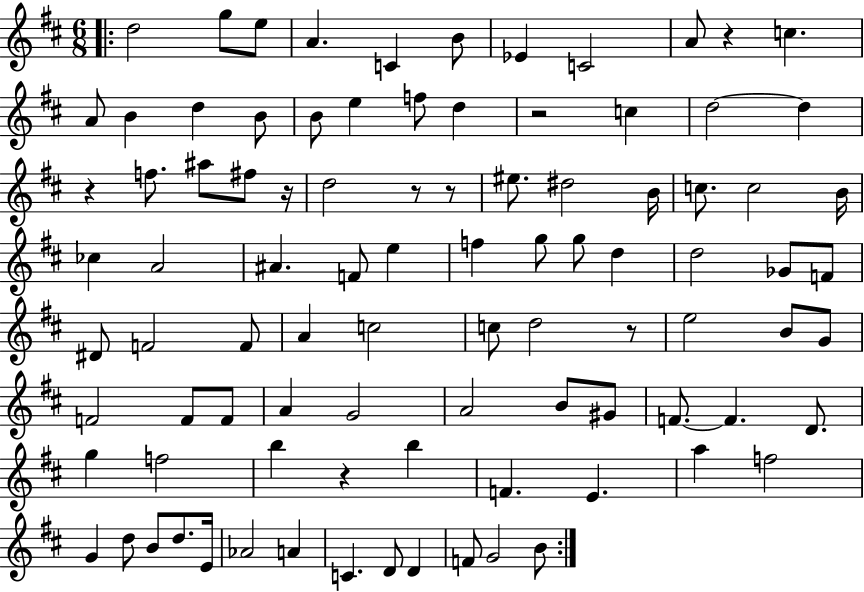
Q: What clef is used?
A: treble